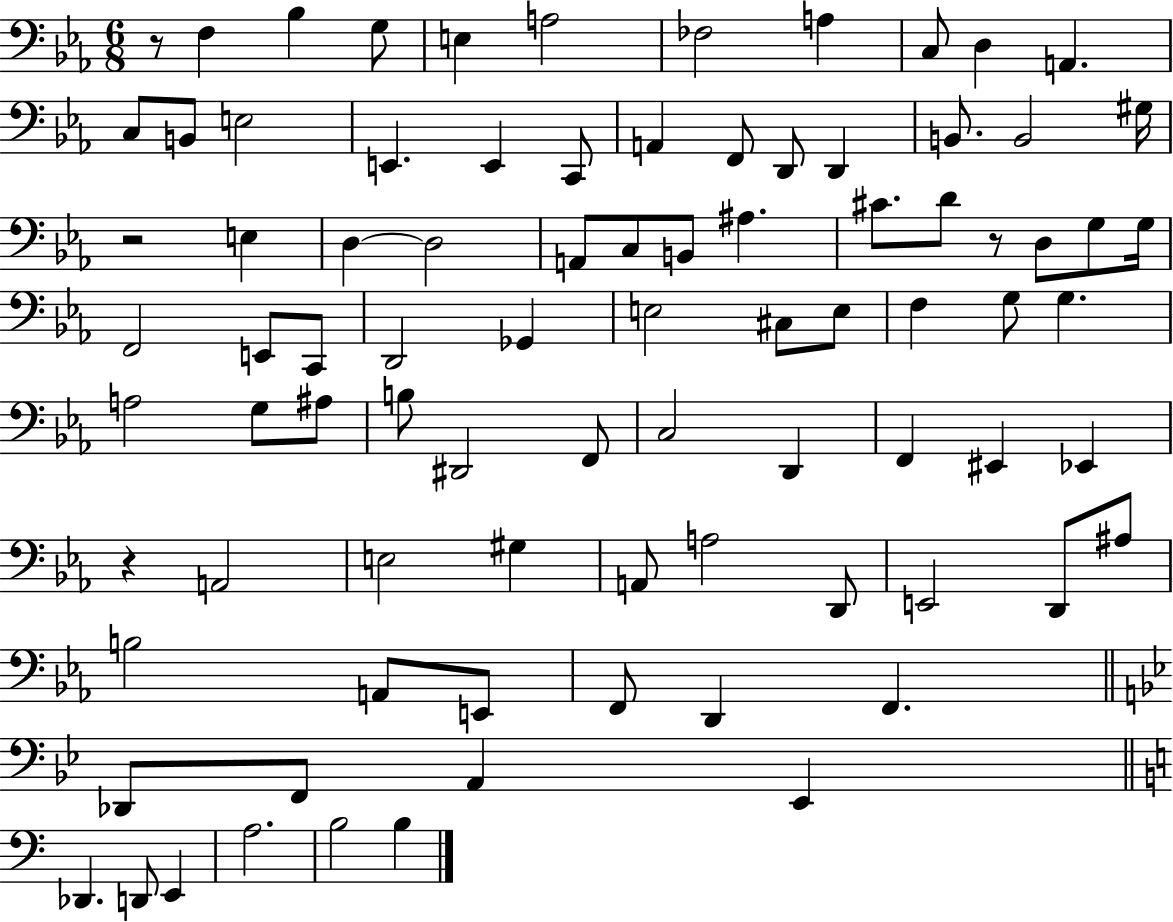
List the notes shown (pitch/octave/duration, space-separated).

R/e F3/q Bb3/q G3/e E3/q A3/h Fb3/h A3/q C3/e D3/q A2/q. C3/e B2/e E3/h E2/q. E2/q C2/e A2/q F2/e D2/e D2/q B2/e. B2/h G#3/s R/h E3/q D3/q D3/h A2/e C3/e B2/e A#3/q. C#4/e. D4/e R/e D3/e G3/e G3/s F2/h E2/e C2/e D2/h Gb2/q E3/h C#3/e E3/e F3/q G3/e G3/q. A3/h G3/e A#3/e B3/e D#2/h F2/e C3/h D2/q F2/q E#2/q Eb2/q R/q A2/h E3/h G#3/q A2/e A3/h D2/e E2/h D2/e A#3/e B3/h A2/e E2/e F2/e D2/q F2/q. Db2/e F2/e A2/q Eb2/q Db2/q. D2/e E2/q A3/h. B3/h B3/q